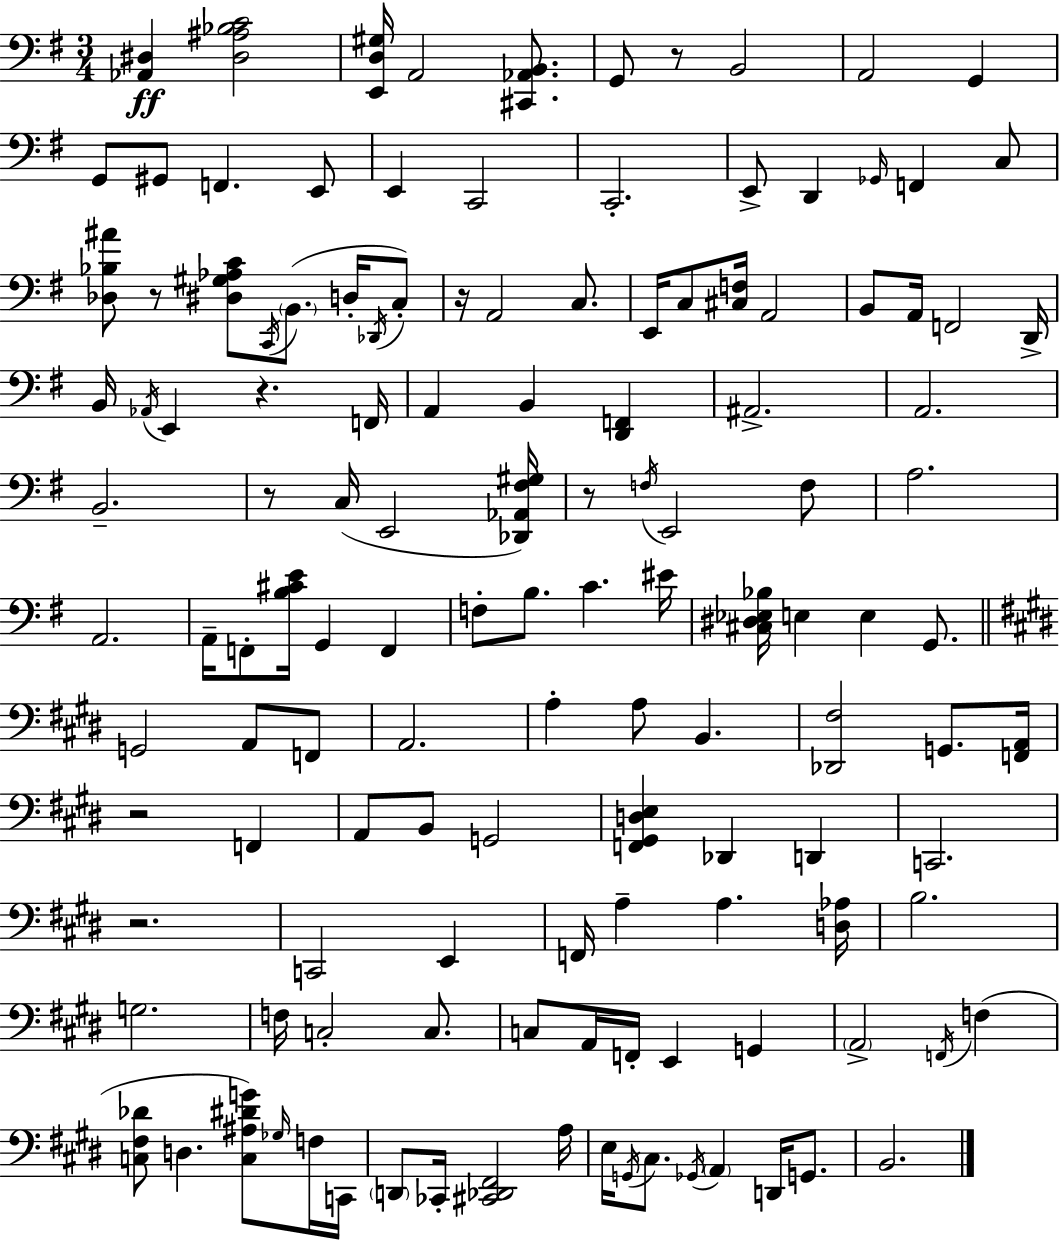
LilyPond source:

{
  \clef bass
  \numericTimeSignature
  \time 3/4
  \key g \major
  <aes, dis>4\ff <dis ais bes c'>2 | <e, d gis>16 a,2 <cis, aes, b,>8. | g,8 r8 b,2 | a,2 g,4 | \break g,8 gis,8 f,4. e,8 | e,4 c,2 | c,2.-. | e,8-> d,4 \grace { ges,16 } f,4 c8 | \break <des bes ais'>8 r8 <dis gis aes c'>8 \acciaccatura { c,16 } \parenthesize b,8.( d16-. \acciaccatura { des,16 } c8-.) | r16 a,2 c8. | e,16 c8 <cis f>16 a,2 | b,8 a,16 f,2 d,16-> | \break b,16 \acciaccatura { aes,16 } e,4 r4. f,16 | a,4 b,4 <d, f,>4 | ais,2.-> | a,2. | \break b,2.-- | r8 c16( e,2 <des, aes, fis gis>16) | r8 \acciaccatura { f16 } e,2 f8 | a2. | \break a,2. | a,16-- f,8-. <b cis' e'>16 g,4 f,4 | f8-. b8. c'4. eis'16 | <cis dis ees bes>16 e4 e4 g,8. | \break \bar "||" \break \key e \major g,2 a,8 f,8 | a,2. | a4-. a8 b,4. | <des, fis>2 g,8. <f, a,>16 | \break r2 f,4 | a,8 b,8 g,2 | <f, gis, d e>4 des,4 d,4 | c,2. | \break r2. | c,2 e,4 | f,16 a4-- a4. <d aes>16 | b2. | \break g2. | f16 c2-. c8. | c8 a,16 f,16-. e,4 g,4 | \parenthesize a,2-> \acciaccatura { f,16 }( f4 | \break <c fis des'>8 d4. <c ais dis' g'>8) \grace { ges16 } f16 c,16 | \parenthesize d,8 ces,16-. <cis, des, fis,>2 a16 | e16 \acciaccatura { g,16 } cis8. \acciaccatura { ges,16 } \parenthesize a,4 d,16 g,8. | b,2. | \break \bar "|."
}